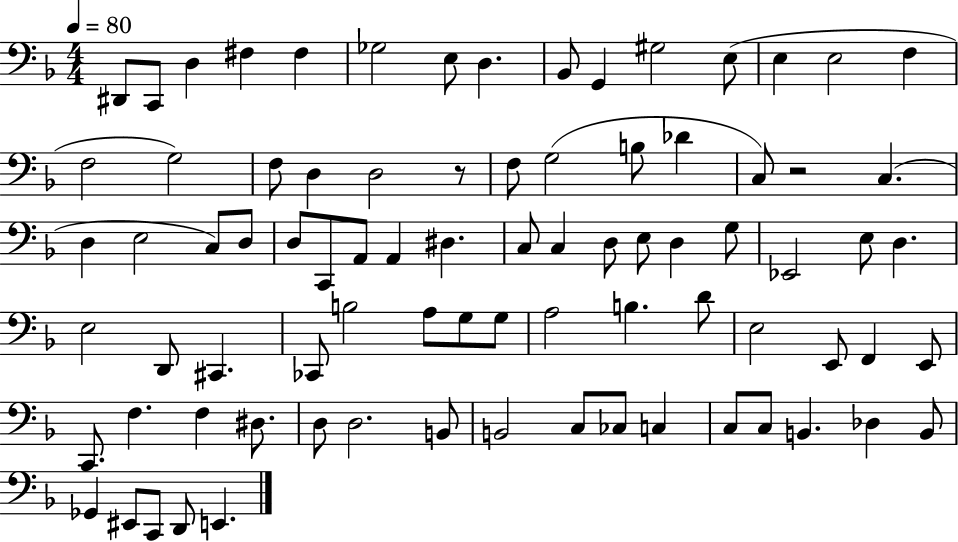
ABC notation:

X:1
T:
M:4/4
L:1/8
Q:1/4=80
K:F clef=bass
^D,, C,, =D,2 ^F,2 ^F,2 | _G,4 E, D,3 | B,, G,,2 ^G,4 (E, | E,2 E,4 F,2 |
F,4 G,4) | F, D,2 D,4 z | F, (G,4 =B, _D2 | C,) z4 (C,3 |
D,2 E,4 C,) D, | D, C,, A,, A,,2 ^D,3 | C, C,2 D, E, D,2 G, | _E,,4 =E, D,3 |
E,4 D,, ^C,,3 | _C,, =B,4 A, G, G, | A,4 =B,3 D | E,4 E,, F,,2 E,, |
C,,3/2 F,3 F,2 ^D,3/2 | D, D,6 =B,, | =B,,4 C, _C, =C,2 | C, C, =B,,3 _D,2 =B,, |
_G,,2 ^E,, C,, D,, =E,,3 |]